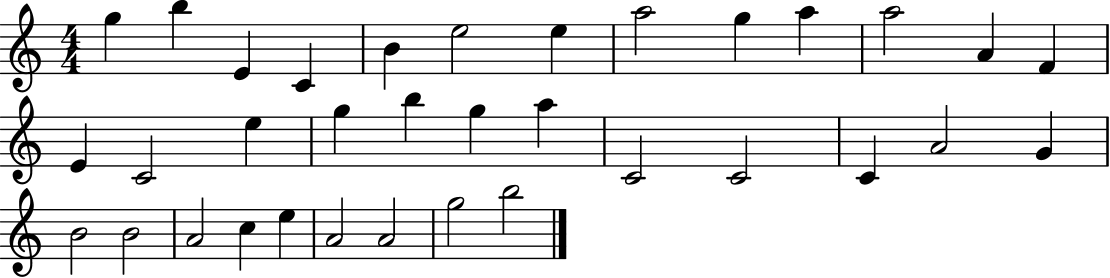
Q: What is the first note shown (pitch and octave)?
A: G5